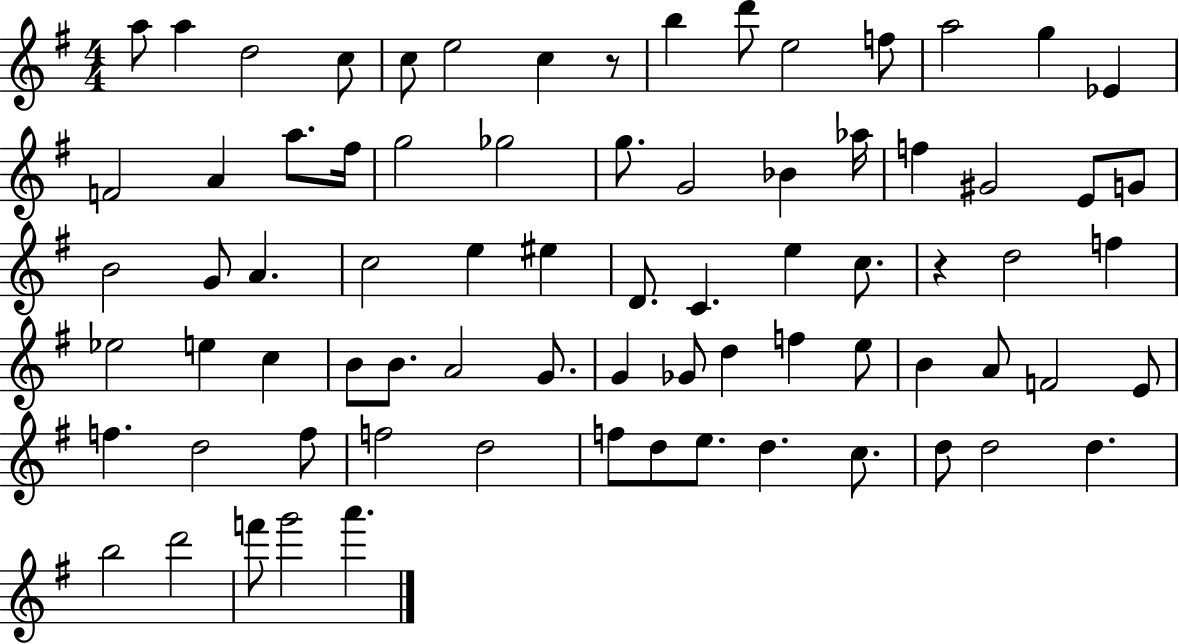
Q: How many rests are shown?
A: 2